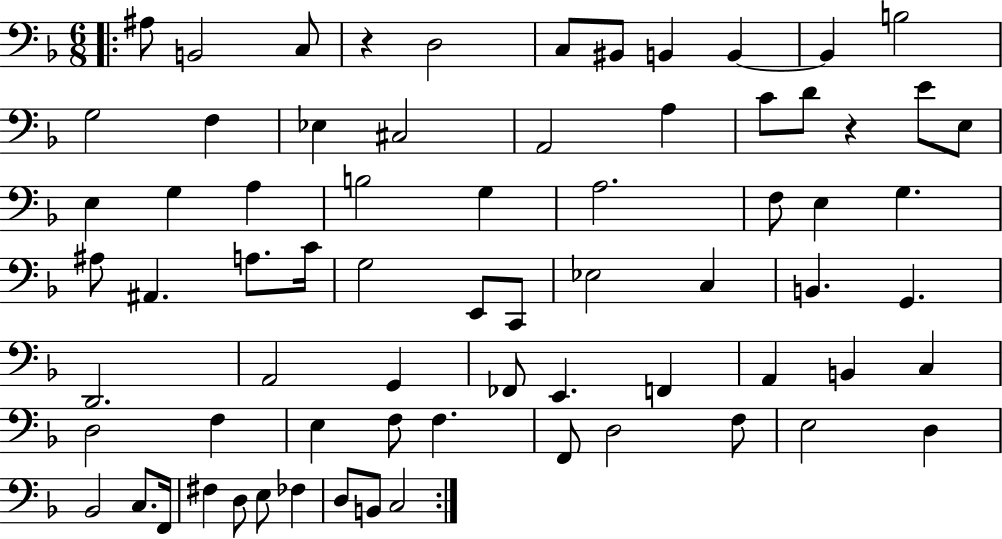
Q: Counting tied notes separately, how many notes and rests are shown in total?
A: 71